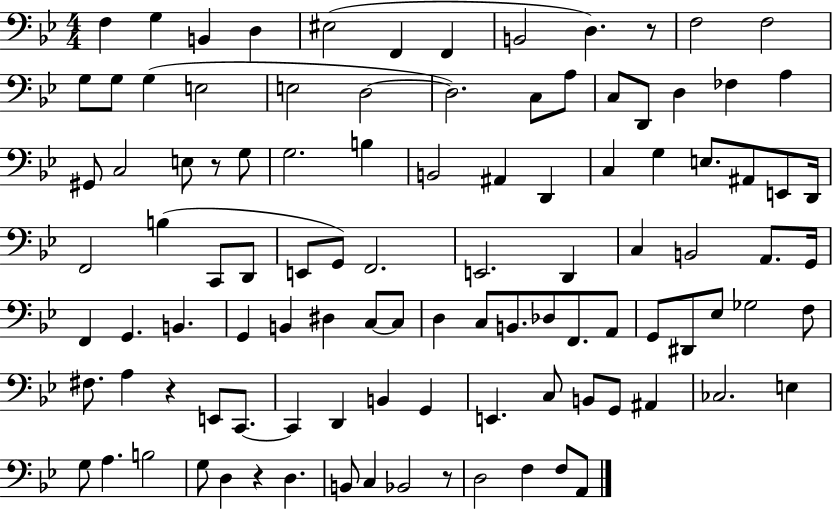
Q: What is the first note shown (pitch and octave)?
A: F3